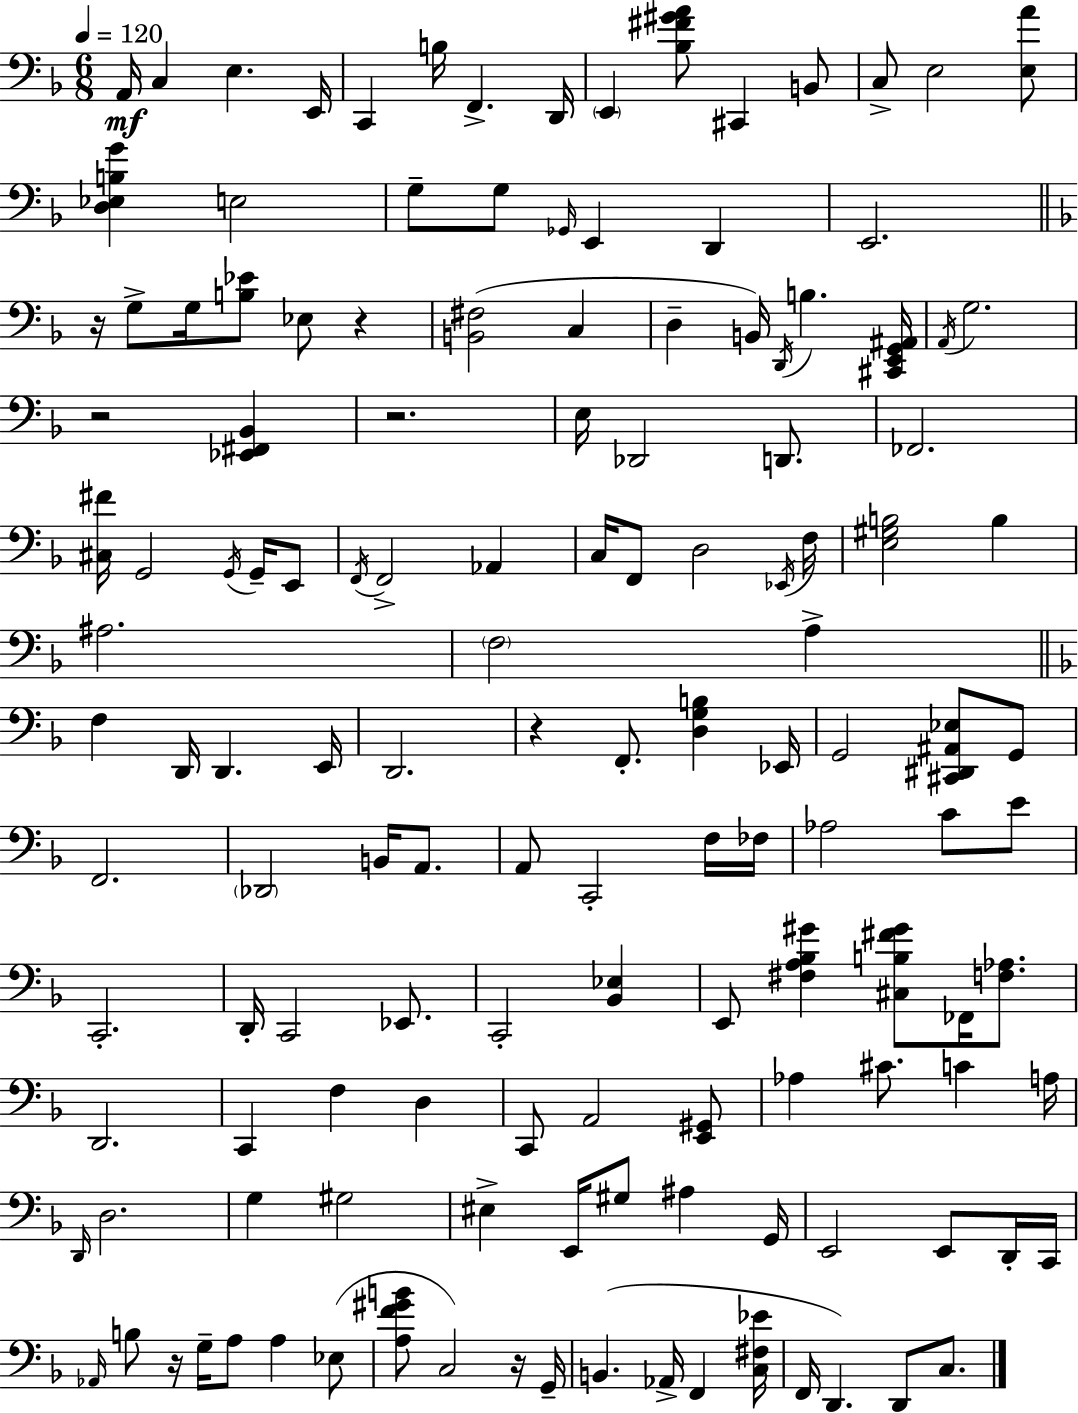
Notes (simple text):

A2/s C3/q E3/q. E2/s C2/q B3/s F2/q. D2/s E2/q [Bb3,F#4,G#4,A4]/e C#2/q B2/e C3/e E3/h [E3,A4]/e [D3,Eb3,B3,G4]/q E3/h G3/e G3/e {Gb2/s} E2/q D2/q E2/h. R/s G3/e G3/s [B3,Eb4]/e Eb3/e R/q [B2,F#3]/h C3/q D3/q B2/s {D2/s} B3/q. [C#2,E2,G2,A#2]/s {A2/s} G3/h. R/h [Eb2,F#2,Bb2]/q R/h. E3/s Db2/h D2/e. Fb2/h. [C#3,F#4]/s G2/h {G2/s} G2/s E2/e {F2/s} F2/h Ab2/q C3/s F2/e D3/h {Eb2/s} F3/s [E3,G#3,B3]/h B3/q A#3/h. F3/h A3/q F3/q D2/s D2/q. E2/s D2/h. R/q F2/e. [D3,G3,B3]/q Eb2/s G2/h [C#2,D#2,A#2,Eb3]/e G2/e F2/h. Db2/h B2/s A2/e. A2/e C2/h F3/s Fb3/s Ab3/h C4/e E4/e C2/h. D2/s C2/h Eb2/e. C2/h [Bb2,Eb3]/q E2/e [F#3,A3,Bb3,G#4]/q [C#3,B3,F#4,G#4]/e Fb2/s [F3,Ab3]/e. D2/h. C2/q F3/q D3/q C2/e A2/h [E2,G#2]/e Ab3/q C#4/e. C4/q A3/s {D2/s} D3/h. G3/q G#3/h E#3/q E2/s G#3/e A#3/q G2/s E2/h E2/e D2/s C2/s {Ab2/s} B3/e R/s G3/s A3/e A3/q Eb3/e [A3,F4,G#4,B4]/e C3/h R/s G2/s B2/q. Ab2/s F2/q [C3,F#3,Eb4]/s F2/s D2/q. D2/e C3/e.